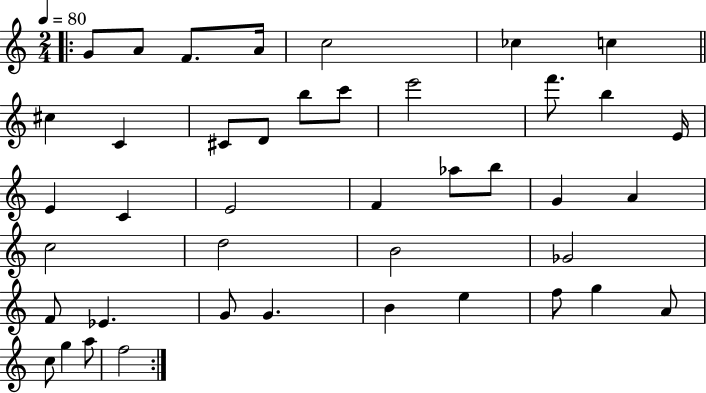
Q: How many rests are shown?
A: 0